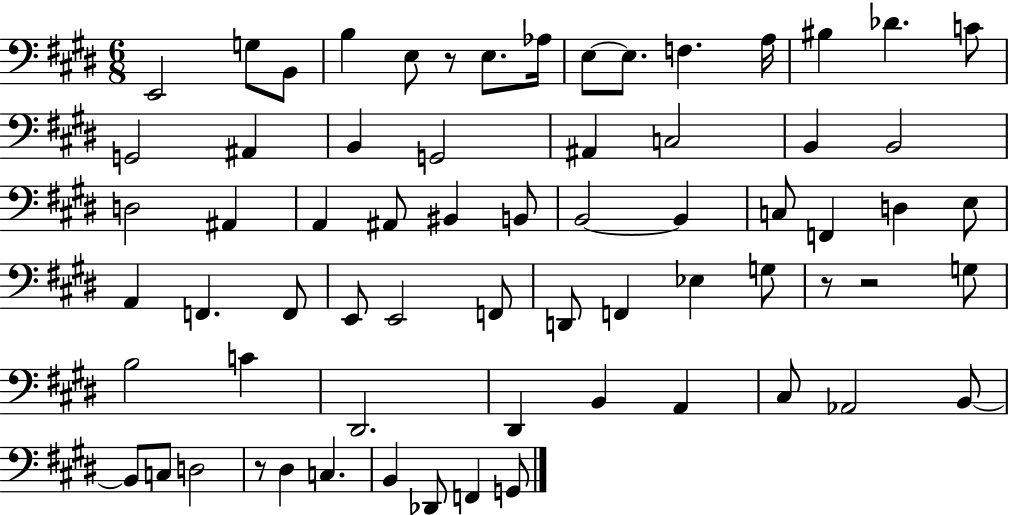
E2/h G3/e B2/e B3/q E3/e R/e E3/e. Ab3/s E3/e E3/e. F3/q. A3/s B#3/q Db4/q. C4/e G2/h A#2/q B2/q G2/h A#2/q C3/h B2/q B2/h D3/h A#2/q A2/q A#2/e B#2/q B2/e B2/h B2/q C3/e F2/q D3/q E3/e A2/q F2/q. F2/e E2/e E2/h F2/e D2/e F2/q Eb3/q G3/e R/e R/h G3/e B3/h C4/q D#2/h. D#2/q B2/q A2/q C#3/e Ab2/h B2/e B2/e C3/e D3/h R/e D#3/q C3/q. B2/q Db2/e F2/q G2/e